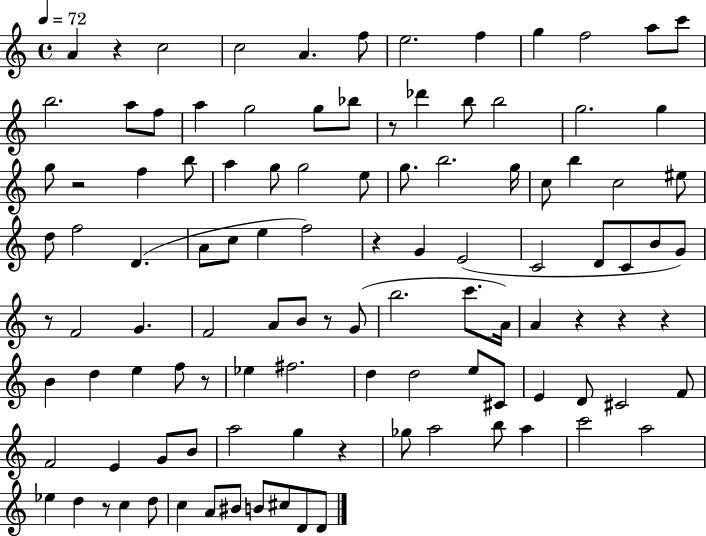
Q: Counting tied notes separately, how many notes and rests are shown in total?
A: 110